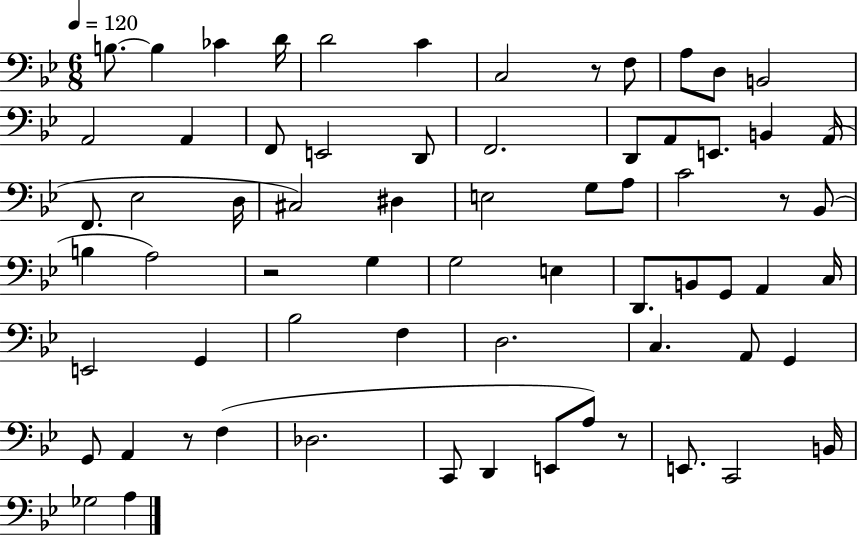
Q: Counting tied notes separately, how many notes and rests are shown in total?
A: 68